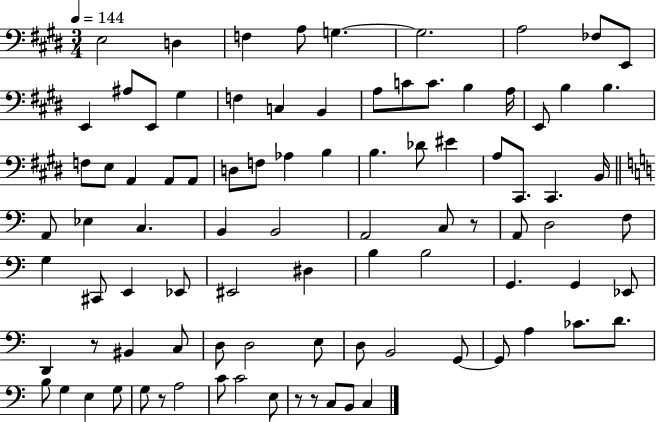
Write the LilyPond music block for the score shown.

{
  \clef bass
  \numericTimeSignature
  \time 3/4
  \key e \major
  \tempo 4 = 144
  e2 d4 | f4 a8 g4.~ | g2. | a2 fes8 e,8 | \break e,4 ais8 e,8 gis4 | f4 c4 b,4 | a8 c'8 c'8. b4 a16 | e,8 b4 b4. | \break f8 e8 a,4 a,8 a,8 | d8 f8 aes4 b4 | b4. des'8 eis'4 | a8 cis,8. cis,4. b,16 | \break \bar "||" \break \key a \minor a,8 ees4 c4. | b,4 b,2 | a,2 c8 r8 | a,8 d2 f8 | \break g4 cis,8 e,4 ees,8 | eis,2 dis4 | b4 b2 | g,4. g,4 ees,8 | \break d,4 r8 bis,4 c8 | d8 d2 e8 | d8 b,2 g,8~ | g,8 a4 ces'8. d'8. | \break b8 g4 e4 g8 | g8 r8 a2 | c'8 c'2 e8 | r8 r8 c8 b,8 c4 | \break \bar "|."
}